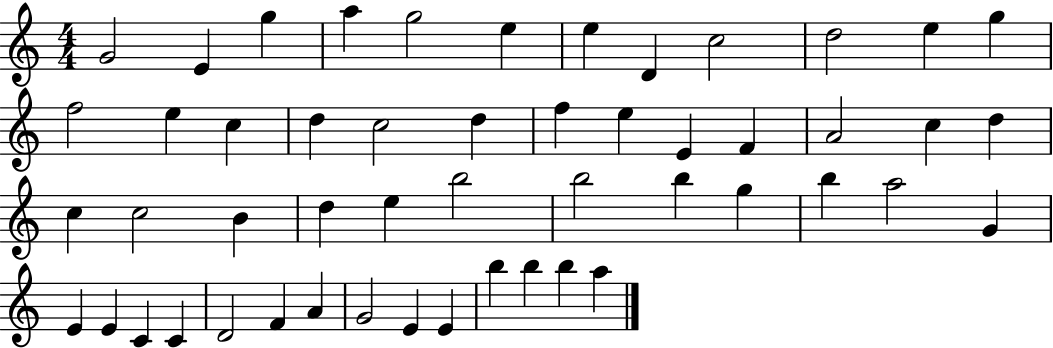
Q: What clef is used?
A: treble